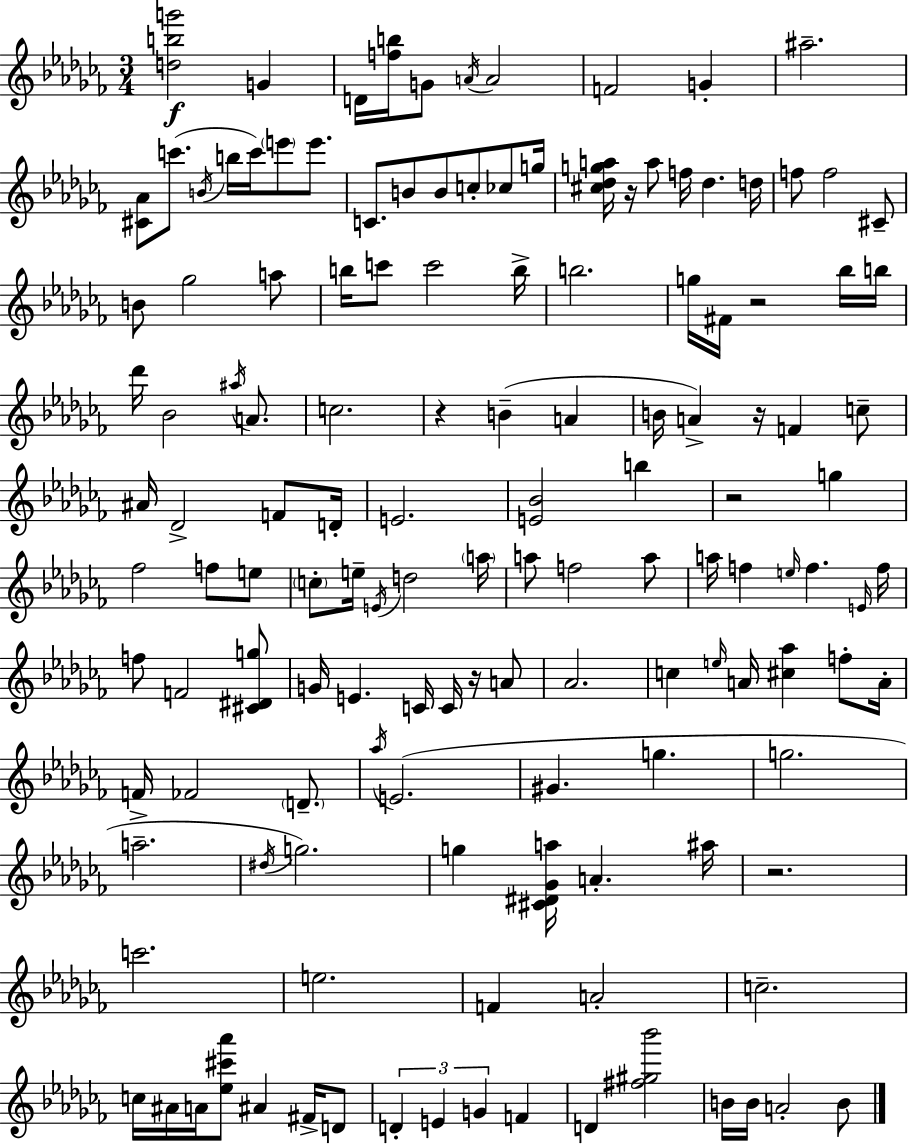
[D5,B5,G6]/h G4/q D4/s [F5,B5]/s G4/e {A4/s} A4/h F4/h G4/q A#5/h. [C#4,Ab4]/e C6/e. {B4/s} B5/s C6/s E6/e E6/e. C4/e. B4/e B4/e C5/e Cb5/e G5/s [C#5,Db5,G5,A5]/s R/s A5/e F5/s Db5/q. D5/s F5/e F5/h C#4/e B4/e Gb5/h A5/e B5/s C6/e C6/h B5/s B5/h. G5/s F#4/s R/h Bb5/s B5/s Db6/s Bb4/h {A#5/s} A4/e. C5/h. R/q B4/q A4/q B4/s A4/q R/s F4/q C5/e A#4/s Db4/h F4/e D4/s E4/h. [E4,Bb4]/h B5/q R/h G5/q Fb5/h F5/e E5/e C5/e E5/s {E4/s} D5/h A5/s A5/e F5/h A5/e A5/s F5/q {E5/s} F5/q. {E4/s} F5/s F5/e F4/h [C#4,D#4,G5]/e G4/s E4/q. C4/s C4/s R/s A4/e Ab4/h. C5/q {E5/s} A4/s [C#5,Ab5]/q F5/e A4/s F4/s Fb4/h D4/e. {Ab5/s} E4/h. G#4/q. G5/q. G5/h. A5/h. {D#5/s} G5/h. G5/q [C#4,D#4,Gb4,A5]/s A4/q. A#5/s R/h. C6/h. E5/h. F4/q A4/h C5/h. C5/s A#4/s A4/s [Eb5,C#6,Ab6]/e A#4/q F#4/s D4/e 3(D4/q E4/q G4/q) F4/q D4/q [F#5,G#5,Bb6]/h B4/s B4/s A4/h B4/e